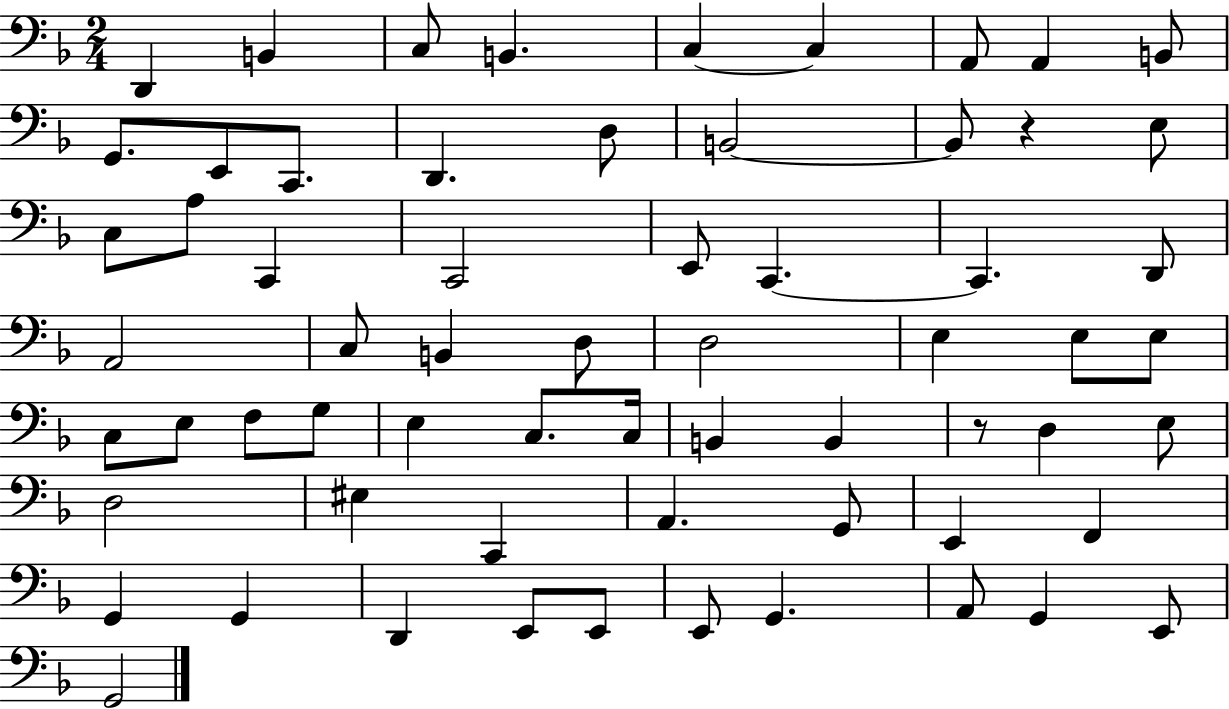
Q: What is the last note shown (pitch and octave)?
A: G2